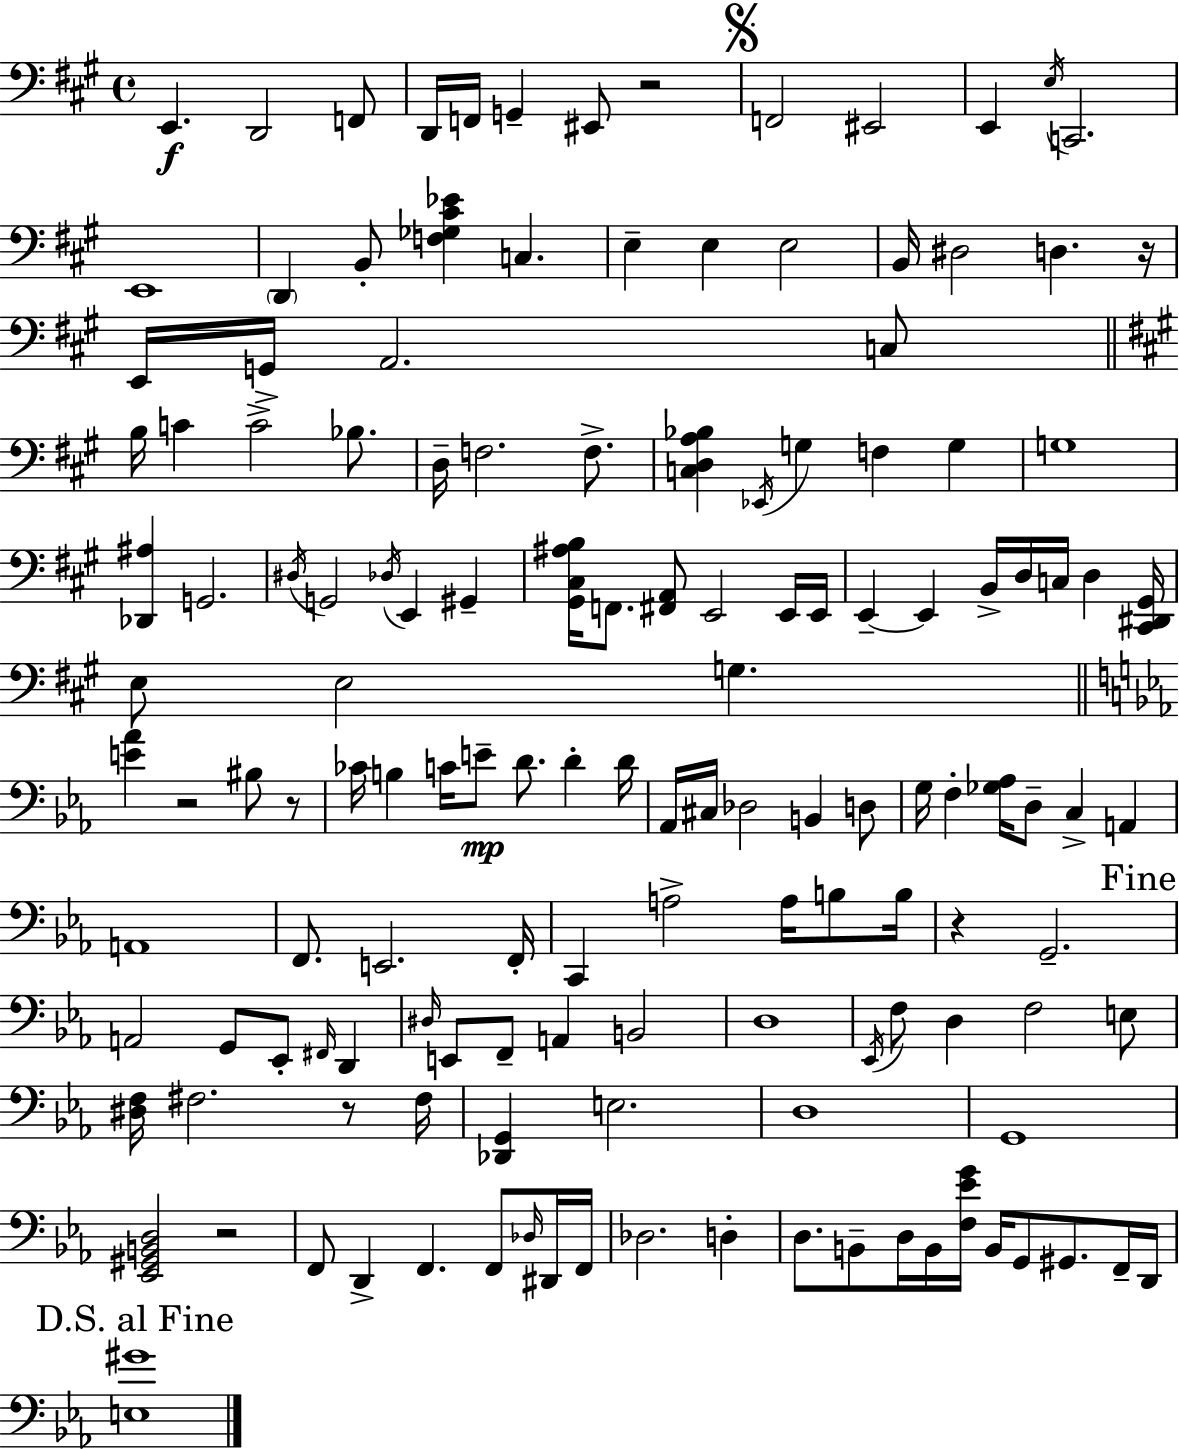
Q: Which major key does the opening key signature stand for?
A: A major